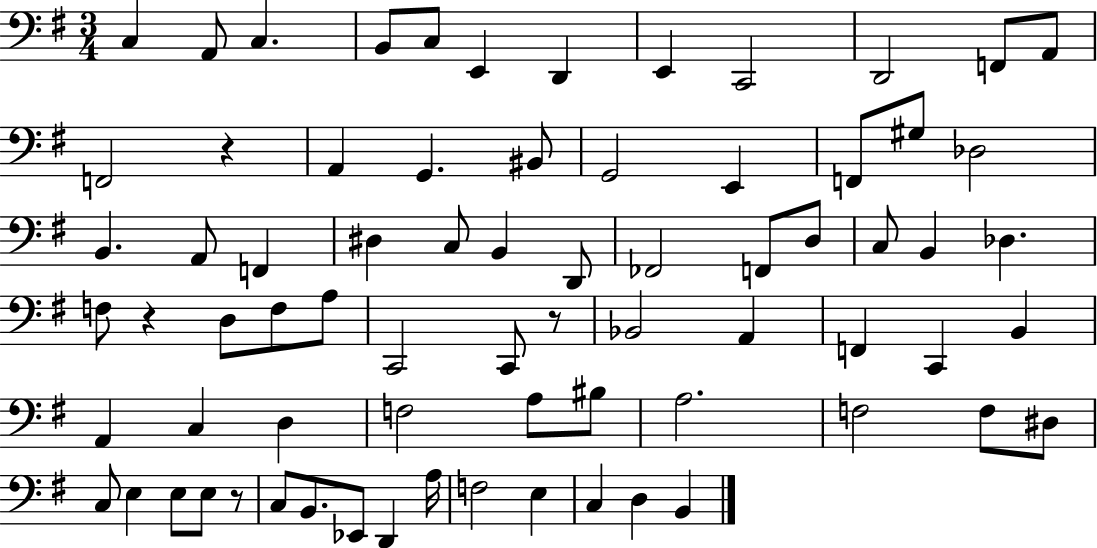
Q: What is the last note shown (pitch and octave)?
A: B2